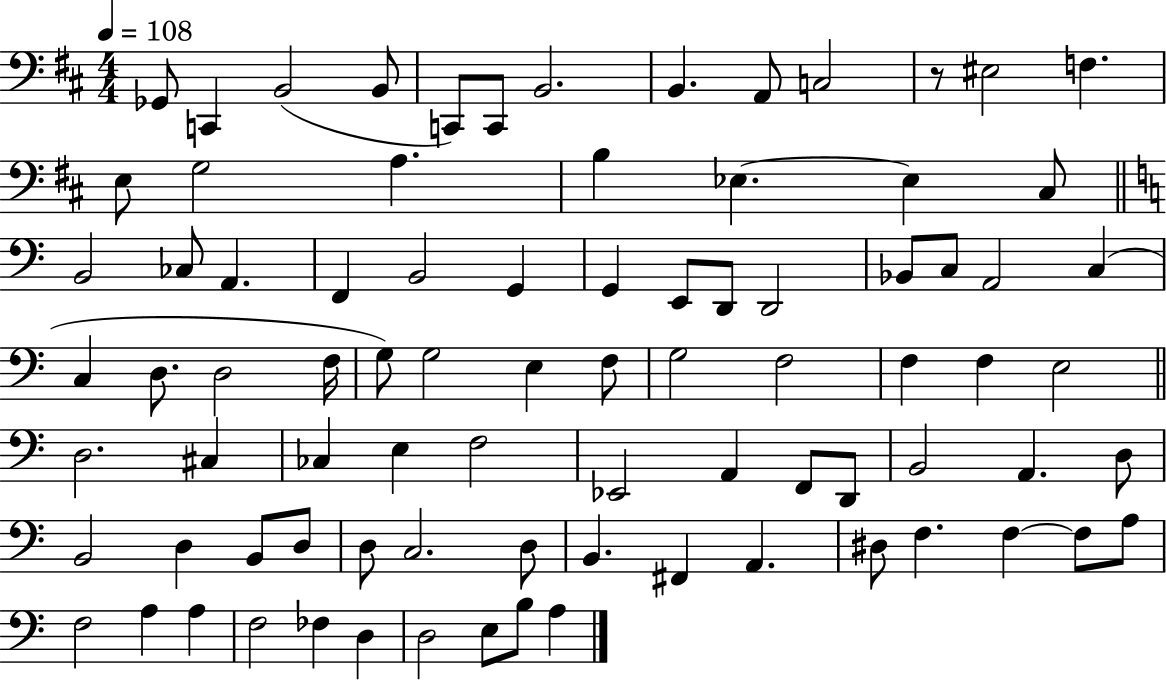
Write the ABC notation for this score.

X:1
T:
M:4/4
L:1/8
Q:1/4=108
K:D clef=bass
_G,, =C,,2 (B,,4 B,, | =C,,) =C,, B,,6 | B,,3 A,, =C,4 | z ^E,4 =F,3 |
E, G,4 A,3 | B,2 _E,3- _E,2 C, ||
K:C clef=bass
B,,4 _C, A,,3 | F,,2 B,,4 G,,2 | G,,2 E,, D,, D,,4 | _B,, C, A,,4 (C,2 |
C,2 D,3/2 D,4 F,/2 | G,) G,4 E,2 F, | G,4 F,4 | F,2 F,2 E,4 ||
K:C clef=bass
D,6 ^C,2 | _C,2 E,2 F,4 | _E,,4 A,,2 F,, D,, | B,,4 A,,3 D, |
B,,4 D,2 B,, D, | D, C,6 D, | B,,3 ^F,,2 A,,3 | ^D, F,3 F,2- F, A, |
F,4 A,2 A,2 | F,4 _F,2 D,2 | D,4 E, B, A,2 |]